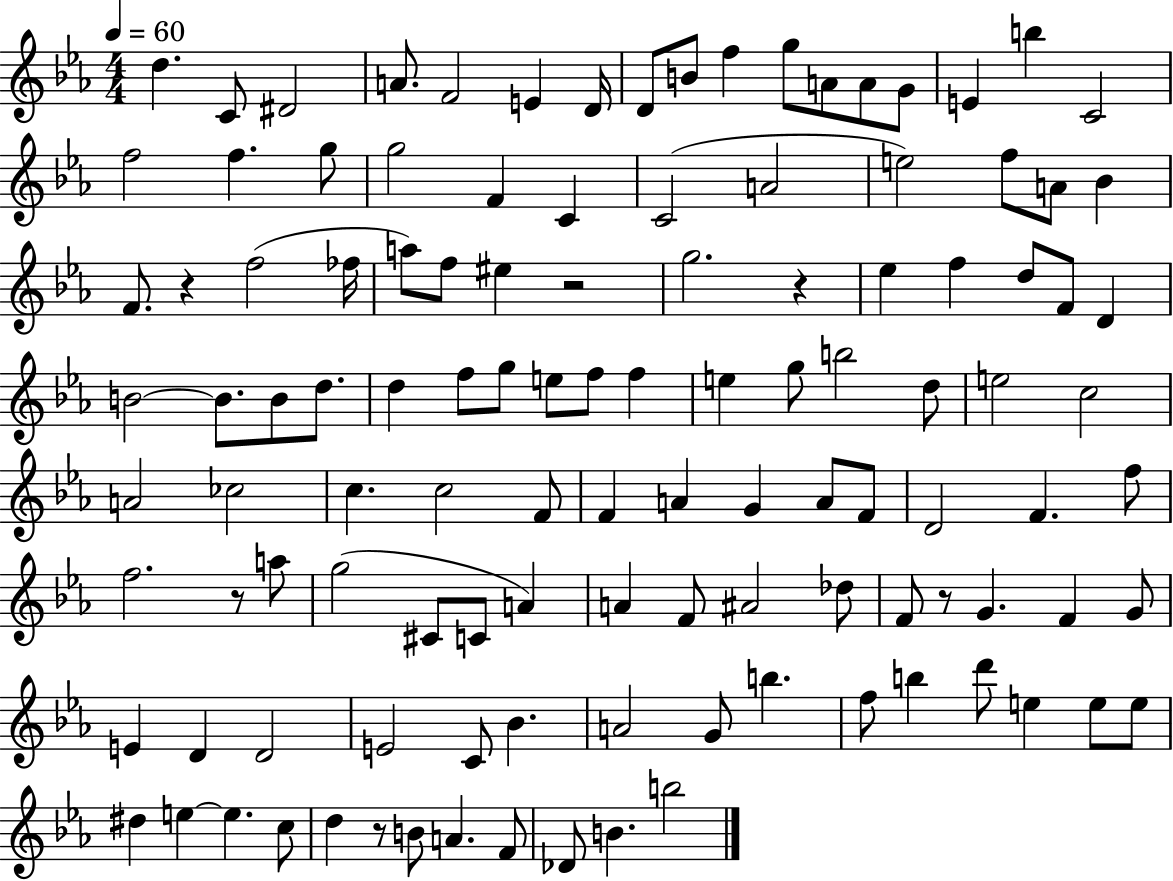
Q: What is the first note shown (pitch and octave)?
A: D5